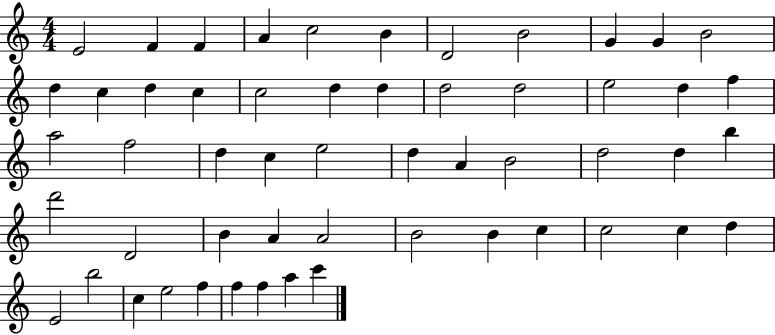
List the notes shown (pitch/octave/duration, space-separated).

E4/h F4/q F4/q A4/q C5/h B4/q D4/h B4/h G4/q G4/q B4/h D5/q C5/q D5/q C5/q C5/h D5/q D5/q D5/h D5/h E5/h D5/q F5/q A5/h F5/h D5/q C5/q E5/h D5/q A4/q B4/h D5/h D5/q B5/q D6/h D4/h B4/q A4/q A4/h B4/h B4/q C5/q C5/h C5/q D5/q E4/h B5/h C5/q E5/h F5/q F5/q F5/q A5/q C6/q